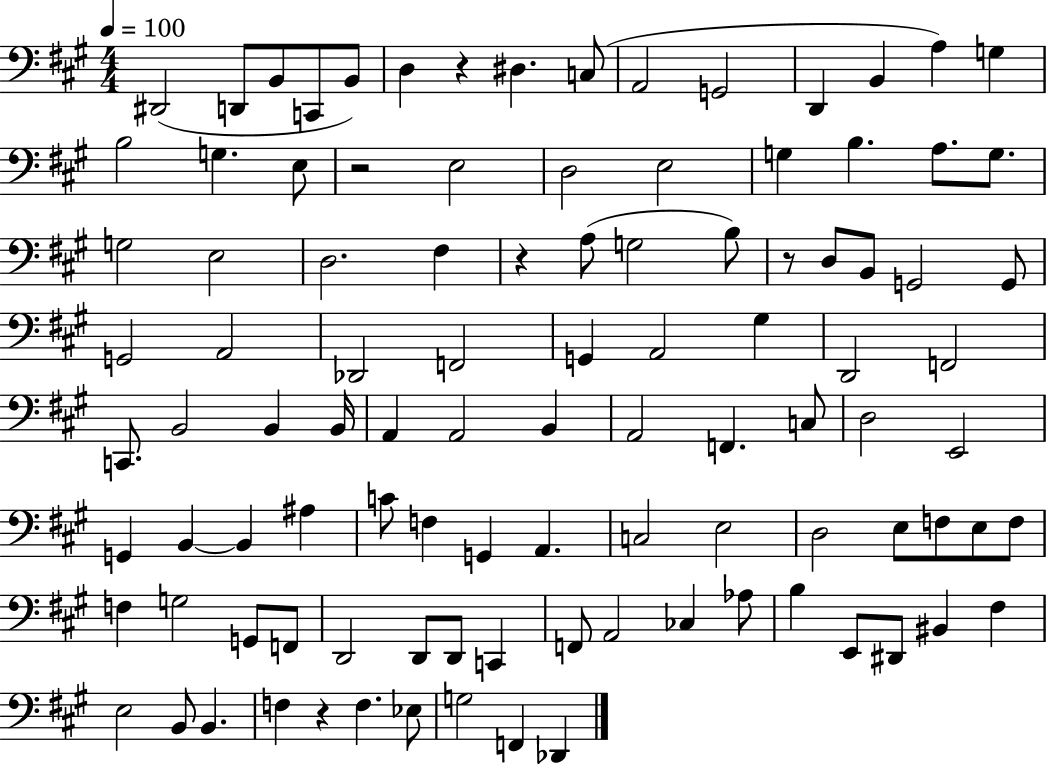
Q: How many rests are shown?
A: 5